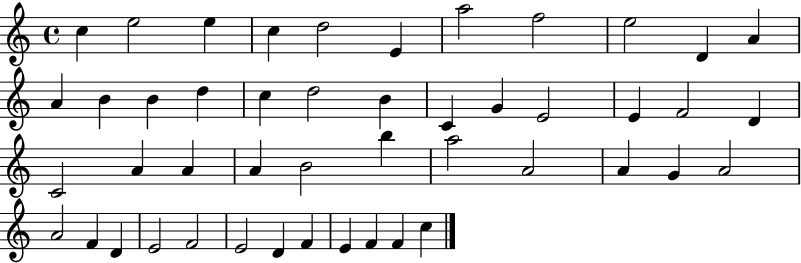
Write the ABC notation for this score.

X:1
T:
M:C
L:1/8
K:C
c2 e4 e2 | c2 d4 E2 | a4 f4 | e4 D2 A2 |
A2 B2 B2 d2 | c2 d4 B2 | C2 G2 E4 | E2 F4 D2 |
C4 A2 A2 | A2 B4 b2 | a4 A4 | A2 G2 A4 |
A4 F2 D2 | E4 F4 | E4 D2 F2 | E2 F2 F2 c2 |]